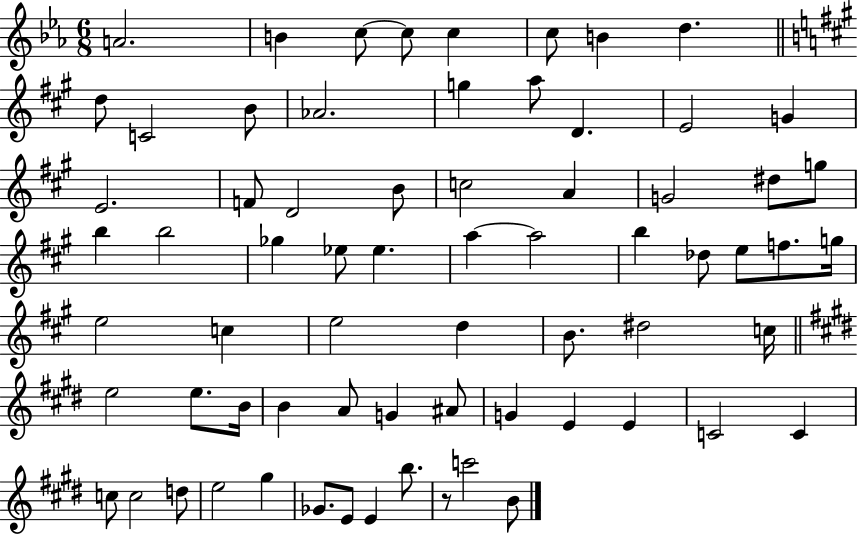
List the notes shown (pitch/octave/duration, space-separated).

A4/h. B4/q C5/e C5/e C5/q C5/e B4/q D5/q. D5/e C4/h B4/e Ab4/h. G5/q A5/e D4/q. E4/h G4/q E4/h. F4/e D4/h B4/e C5/h A4/q G4/h D#5/e G5/e B5/q B5/h Gb5/q Eb5/e Eb5/q. A5/q A5/h B5/q Db5/e E5/e F5/e. G5/s E5/h C5/q E5/h D5/q B4/e. D#5/h C5/s E5/h E5/e. B4/s B4/q A4/e G4/q A#4/e G4/q E4/q E4/q C4/h C4/q C5/e C5/h D5/e E5/h G#5/q Gb4/e. E4/e E4/q B5/e. R/e C6/h B4/e